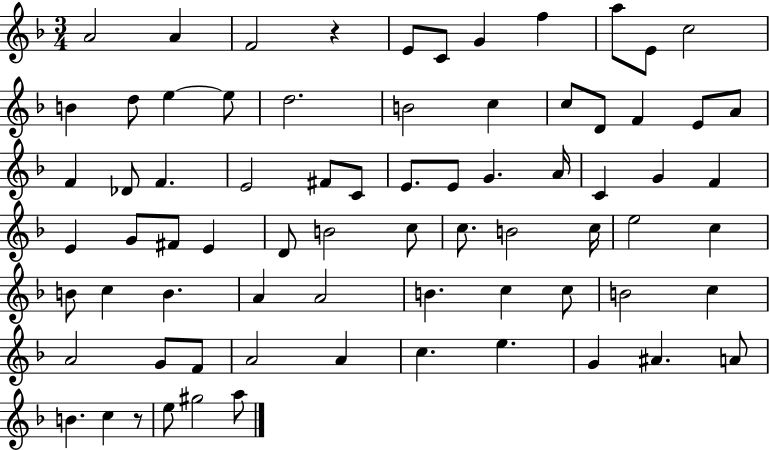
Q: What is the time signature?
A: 3/4